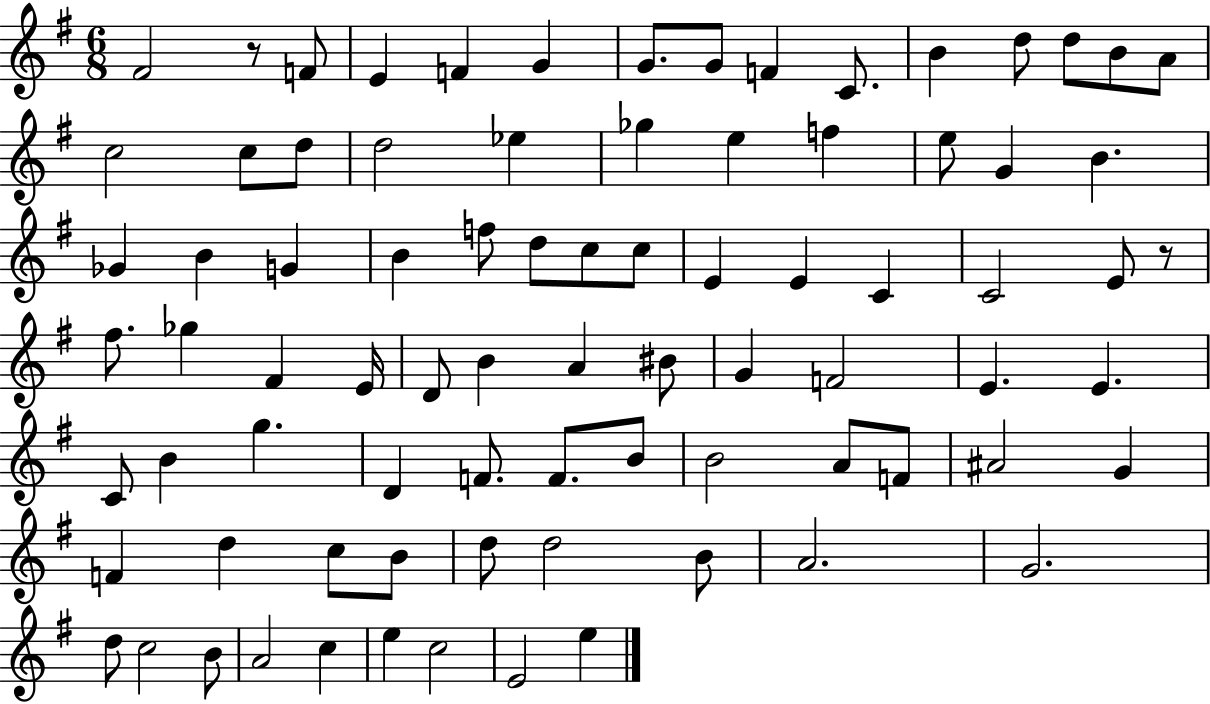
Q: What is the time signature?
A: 6/8